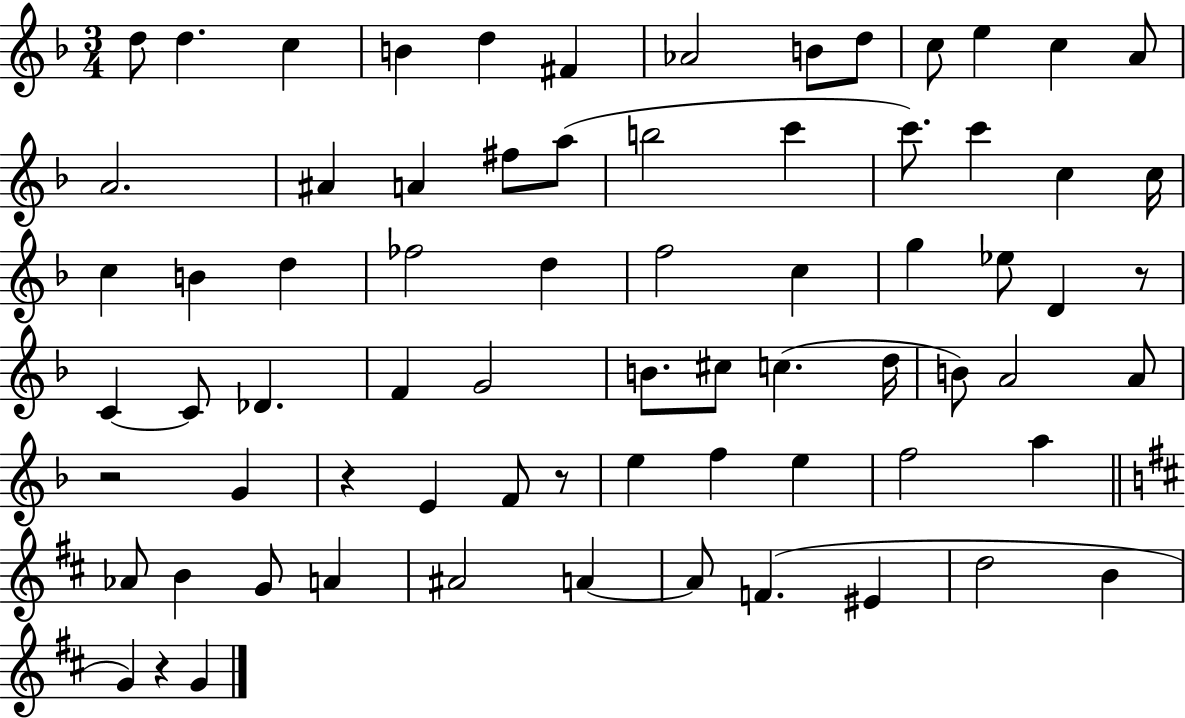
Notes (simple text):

D5/e D5/q. C5/q B4/q D5/q F#4/q Ab4/h B4/e D5/e C5/e E5/q C5/q A4/e A4/h. A#4/q A4/q F#5/e A5/e B5/h C6/q C6/e. C6/q C5/q C5/s C5/q B4/q D5/q Fb5/h D5/q F5/h C5/q G5/q Eb5/e D4/q R/e C4/q C4/e Db4/q. F4/q G4/h B4/e. C#5/e C5/q. D5/s B4/e A4/h A4/e R/h G4/q R/q E4/q F4/e R/e E5/q F5/q E5/q F5/h A5/q Ab4/e B4/q G4/e A4/q A#4/h A4/q A4/e F4/q. E#4/q D5/h B4/q G4/q R/q G4/q